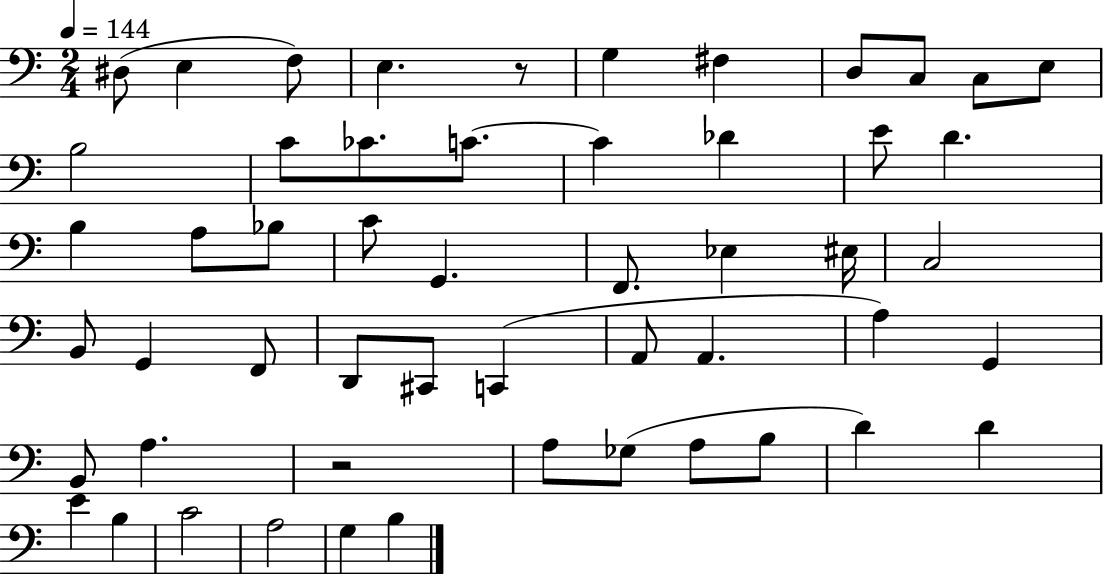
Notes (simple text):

D#3/e E3/q F3/e E3/q. R/e G3/q F#3/q D3/e C3/e C3/e E3/e B3/h C4/e Cb4/e. C4/e. C4/q Db4/q E4/e D4/q. B3/q A3/e Bb3/e C4/e G2/q. F2/e. Eb3/q E#3/s C3/h B2/e G2/q F2/e D2/e C#2/e C2/q A2/e A2/q. A3/q G2/q B2/e A3/q. R/h A3/e Gb3/e A3/e B3/e D4/q D4/q E4/q B3/q C4/h A3/h G3/q B3/q